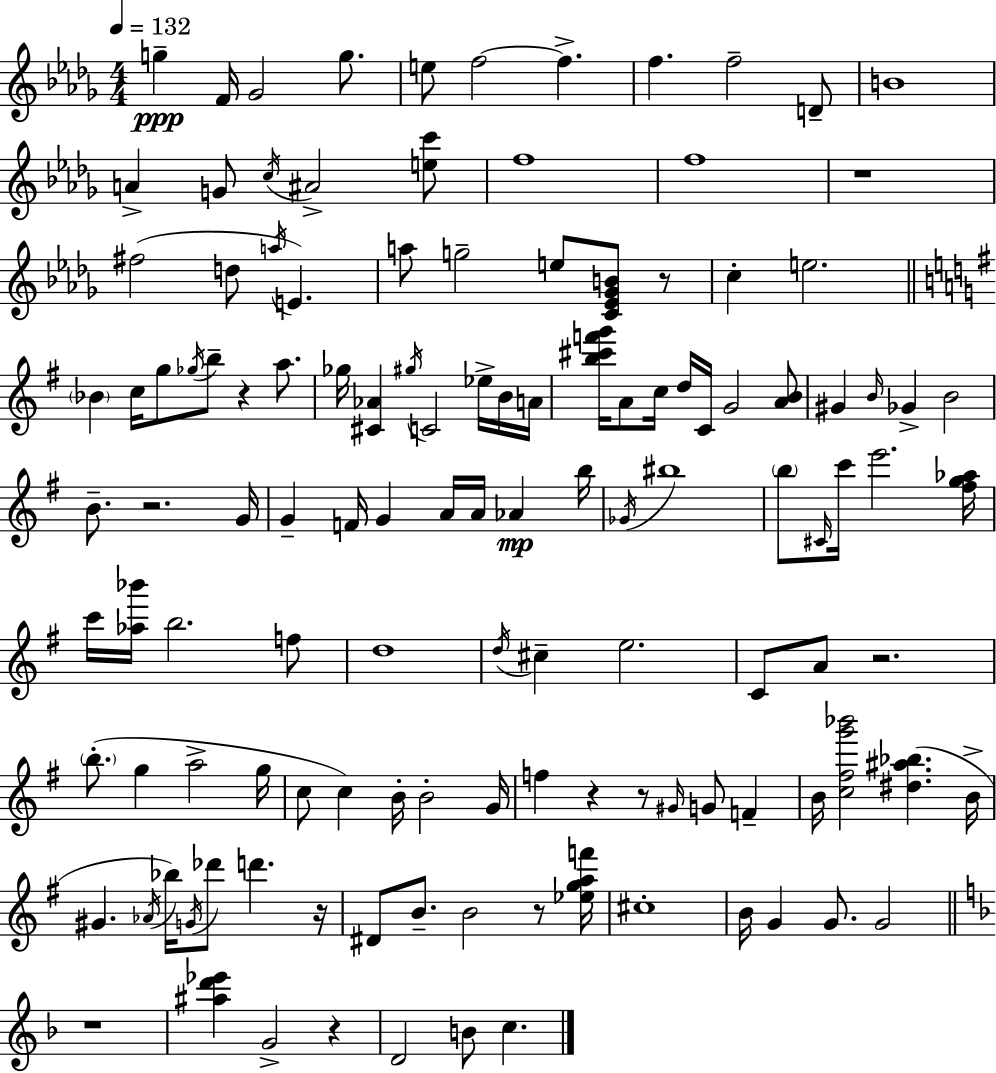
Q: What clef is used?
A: treble